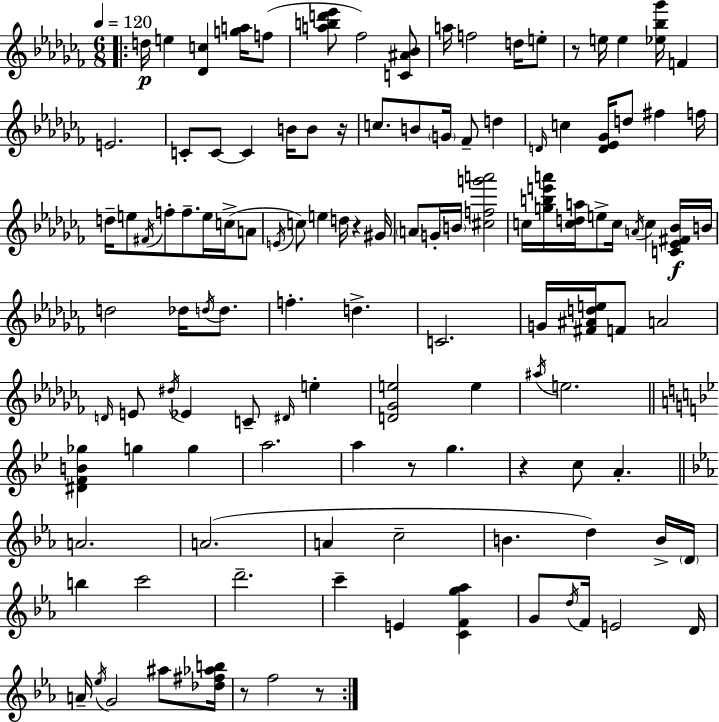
{
  \clef treble
  \numericTimeSignature
  \time 6/8
  \key aes \minor
  \tempo 4 = 120
  \repeat volta 2 { \bar ".|:" d''16\p e''4 <des' c''>4 <g'' a''>16 f''8( | <a'' b'' d''' ees'''>8 fes''2) <c' ais' bes'>8 | a''16 f''2 d''16 e''8-. | r8 e''16 e''4 <ees'' bes'' ges'''>16 f'4 | \break e'2. | c'8-. c'8~ c'4 b'16 b'8 r16 | c''8. b'8 \parenthesize g'16 fes'8-- d''4 | \grace { d'16 } c''4 <d' ees' ges'>16 d''8 fis''4 f''16 | \break d''16-- e''8 \acciaccatura { fis'16 } f''8-. f''8.-- e''16 c''16->( a'8 | \acciaccatura { e'16 }) c''8 e''4 d''16 r4 gis'16 | \parenthesize a'8 g'16-. \parenthesize b'16 <cis'' f'' g''' a'''>2 | c''16 <g'' b'' e''' a'''>16 <c'' d'' a''>16 e''8-> c''16 \acciaccatura { a'16 } c''4 <c' ees' fis' bes'>16\f b'16 | \break d''2 des''16 \acciaccatura { d''16 } d''8. | f''4.-. d''4.-> | c'2. | g'16 <fis' ais' d'' e''>16 f'8 a'2 | \break \grace { d'16 } e'8 \acciaccatura { dis''16 } ees'4 c'8-- \grace { dis'16 } e''4-. | <d' ges' e''>2 e''4 | \acciaccatura { ais''16 } e''2. | \bar "||" \break \key g \minor <dis' f' b' ges''>4 g''4 g''4 | a''2. | a''4 r8 g''4. | r4 c''8 a'4.-. | \break \bar "||" \break \key c \minor a'2. | a'2.( | a'4 c''2-- | b'4. d''4) b'16-> \parenthesize d'16 | \break b''4 c'''2 | d'''2.-- | c'''4-- e'4 <c' f' g'' aes''>4 | g'8 \acciaccatura { d''16 } f'16 e'2 d'16 | \break a'16-- \acciaccatura { ees''16 } g'2 ais''8 <des'' fis'' aes'' b''>16 | r8 f''2 r8 | }
}